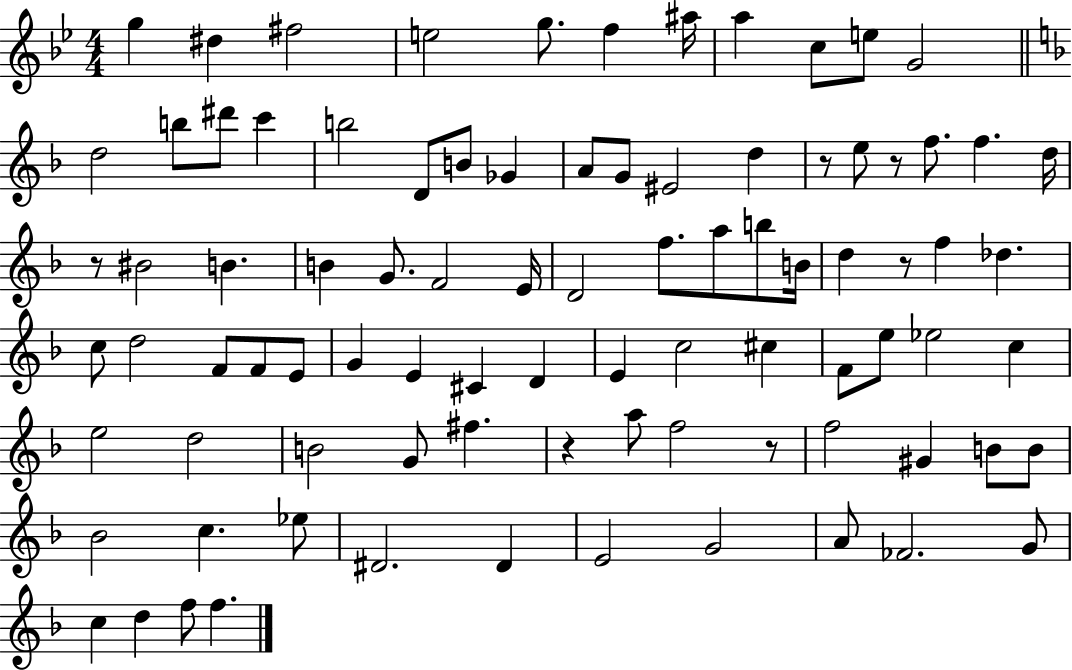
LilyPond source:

{
  \clef treble
  \numericTimeSignature
  \time 4/4
  \key bes \major
  g''4 dis''4 fis''2 | e''2 g''8. f''4 ais''16 | a''4 c''8 e''8 g'2 | \bar "||" \break \key f \major d''2 b''8 dis'''8 c'''4 | b''2 d'8 b'8 ges'4 | a'8 g'8 eis'2 d''4 | r8 e''8 r8 f''8. f''4. d''16 | \break r8 bis'2 b'4. | b'4 g'8. f'2 e'16 | d'2 f''8. a''8 b''8 b'16 | d''4 r8 f''4 des''4. | \break c''8 d''2 f'8 f'8 e'8 | g'4 e'4 cis'4 d'4 | e'4 c''2 cis''4 | f'8 e''8 ees''2 c''4 | \break e''2 d''2 | b'2 g'8 fis''4. | r4 a''8 f''2 r8 | f''2 gis'4 b'8 b'8 | \break bes'2 c''4. ees''8 | dis'2. dis'4 | e'2 g'2 | a'8 fes'2. g'8 | \break c''4 d''4 f''8 f''4. | \bar "|."
}